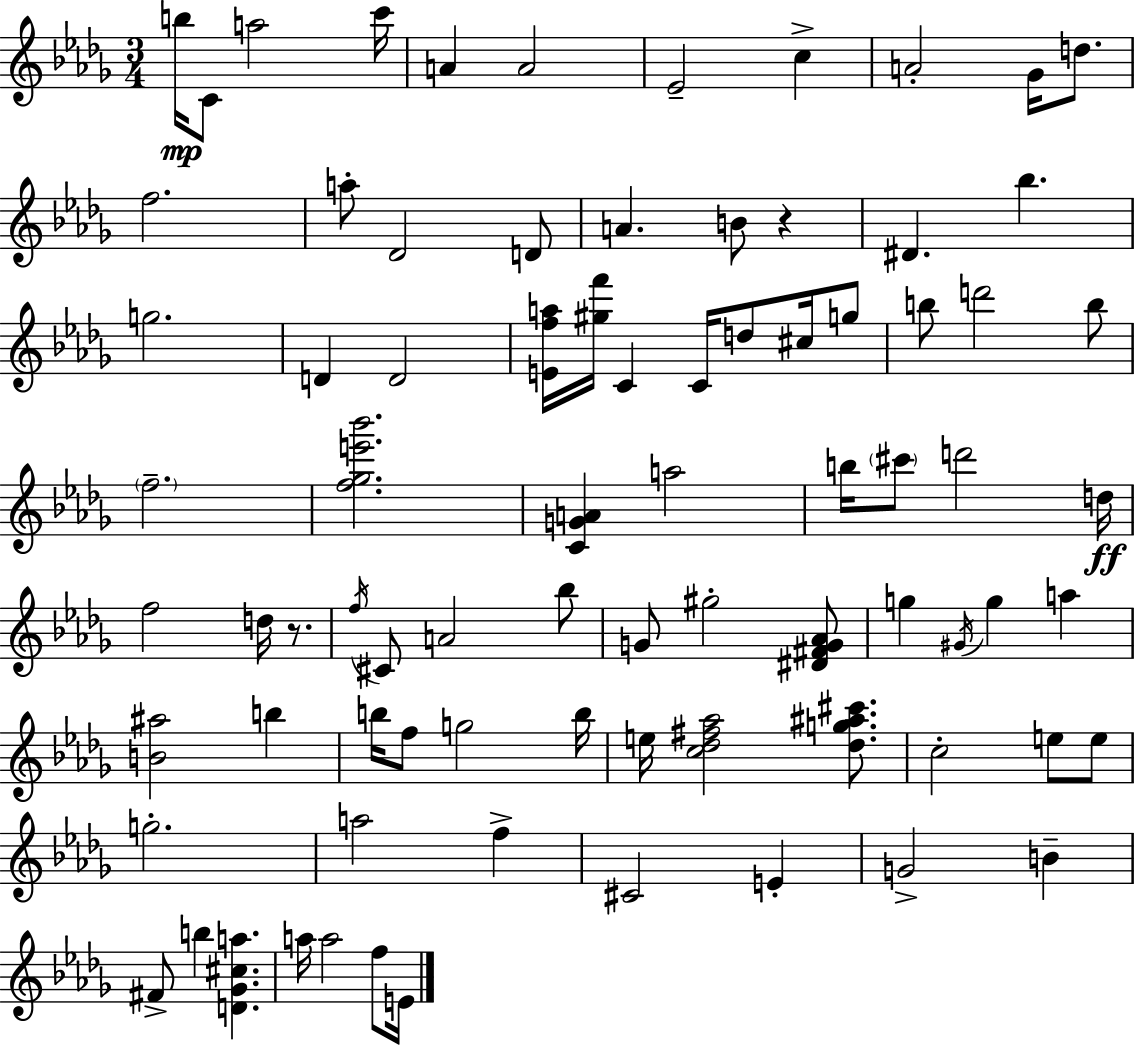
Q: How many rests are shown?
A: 2